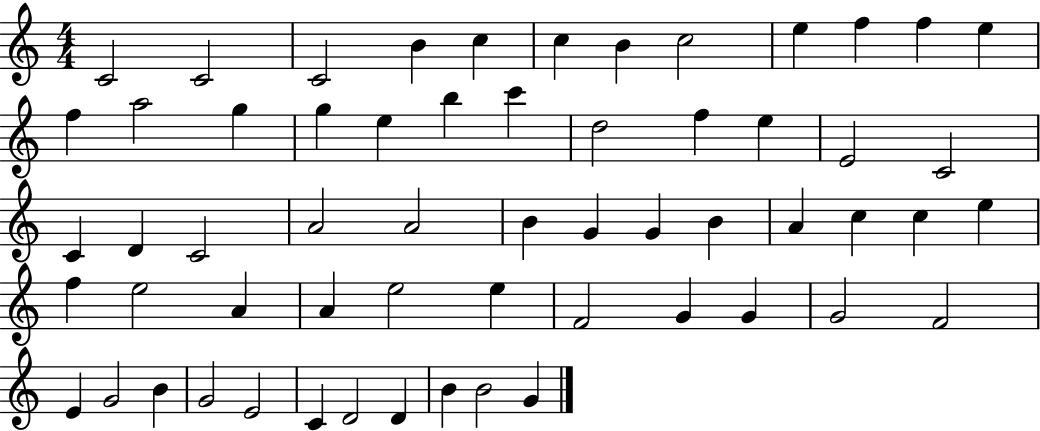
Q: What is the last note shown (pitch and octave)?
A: G4